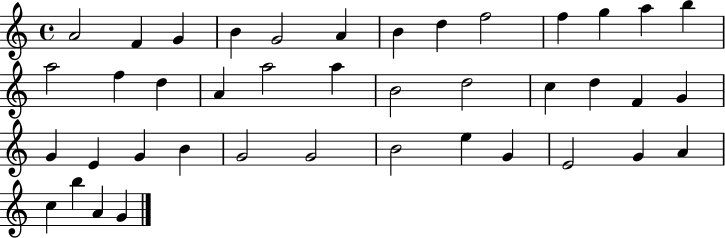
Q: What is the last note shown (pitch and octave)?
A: G4